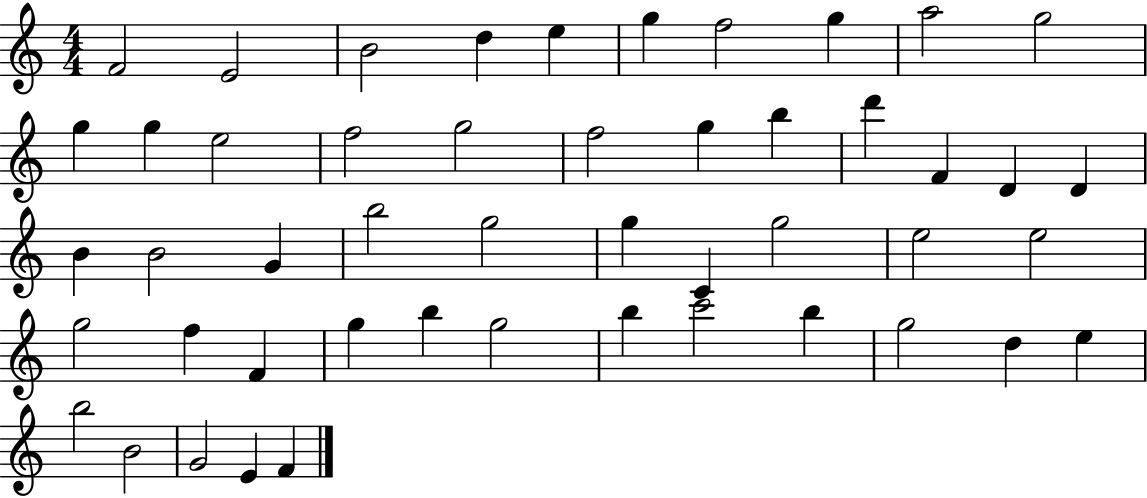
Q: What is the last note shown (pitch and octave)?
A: F4